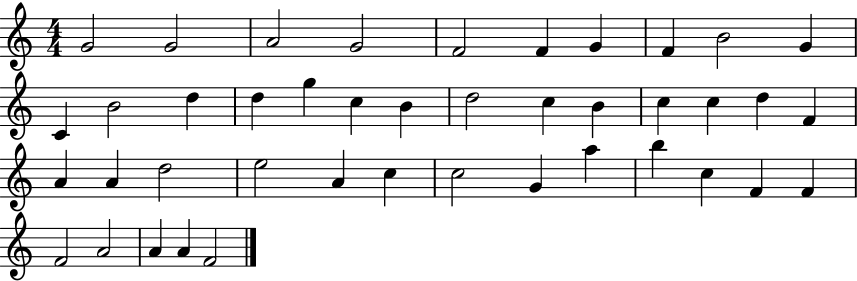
G4/h G4/h A4/h G4/h F4/h F4/q G4/q F4/q B4/h G4/q C4/q B4/h D5/q D5/q G5/q C5/q B4/q D5/h C5/q B4/q C5/q C5/q D5/q F4/q A4/q A4/q D5/h E5/h A4/q C5/q C5/h G4/q A5/q B5/q C5/q F4/q F4/q F4/h A4/h A4/q A4/q F4/h